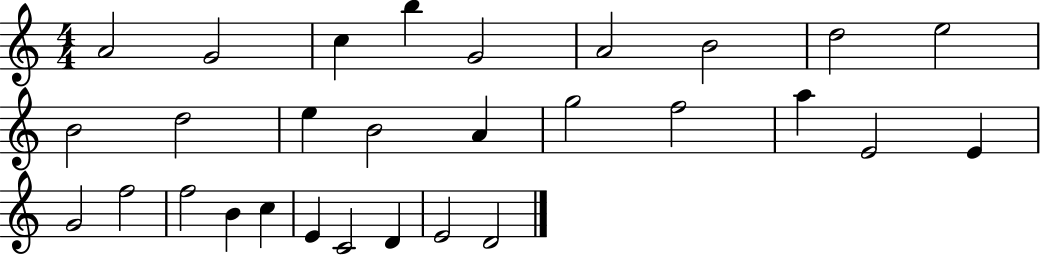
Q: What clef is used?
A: treble